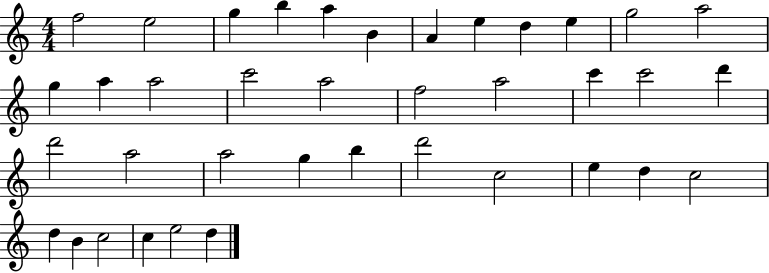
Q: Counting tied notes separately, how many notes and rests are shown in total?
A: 38